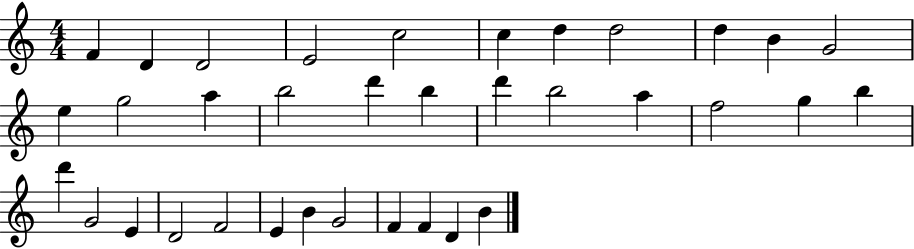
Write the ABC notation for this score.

X:1
T:
M:4/4
L:1/8
K:C
F2 D2 D4 | E4 c4 | c2 d2 d4 | d2 B2 G4 |
e2 g4 a2 | b4 d'2 b2 | d'2 b4 a2 | f4 g2 b2 |
d'2 G4 E2 | D4 F4 | E2 B2 G4 | F2 F2 D2 B2 |]